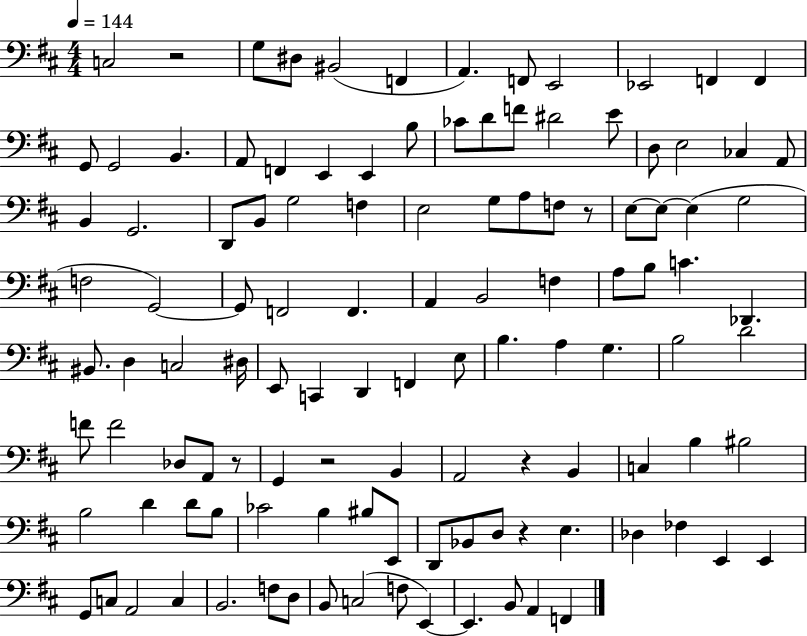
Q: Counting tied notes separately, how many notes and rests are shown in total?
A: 116